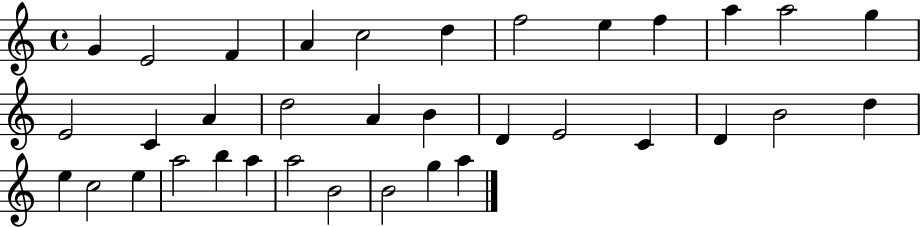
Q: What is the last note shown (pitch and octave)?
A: A5